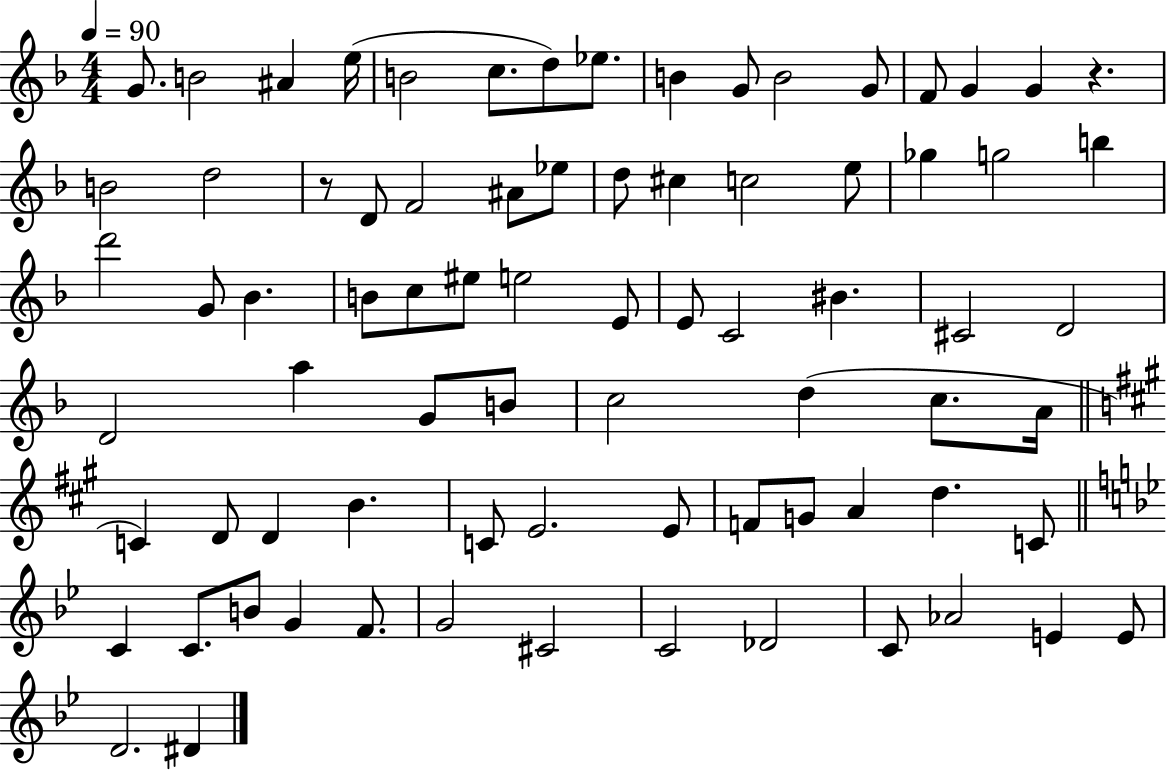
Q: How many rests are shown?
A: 2